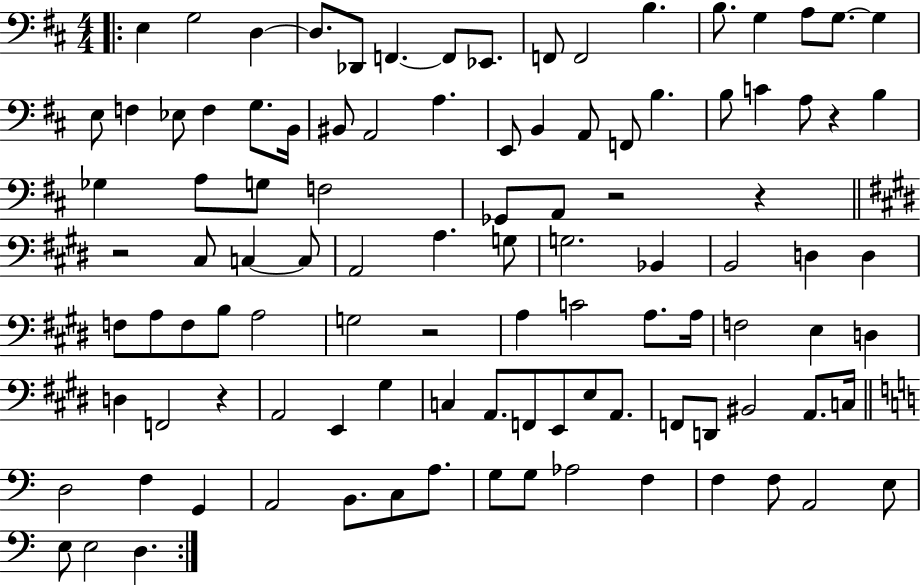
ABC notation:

X:1
T:
M:4/4
L:1/8
K:D clef=bass
|: E,2 G,4 D,2- | D,3/2 _D,, =F,,3- =F,, _E,,3/2 | =F,, =F,,4 B,3 | B,3/2 G,2 A, G,3/2- G,2 |
E, =F,2 _E, =F,2 G,3/2 B,,/2 | ^B,, A,,4 A,3 | E,, B,,2 A,, =F,, B,3 | B, =C2 A, z2 B,2 |
_G,2 A, =G, =F,4 | _G,, A,, z4 z2 ||
K:E clef=bass
z4 C, =C,2- =C, | A,,4 A,3 =G, | =G,6 _B,,2 | B,,4 =D,2 =D,2 |
=F, A, =F, B, A,4 | =G,4 z4 | A,2 =C4 A,3/2 A,/2 | =F,4 E,2 =D,2 |
=D,2 =F,,4 z2 | A,,4 E,,2 G,2 | =C,2 A,,3/2 =F,, E,, E, A,,3/2 | =F,, =D,, ^B,,4 A,,3/2 =C,/2 ||
K:C clef=bass
D,4 F,2 G,,2 | A,,4 B,,3/2 C, A,3/2 | G, G, _A,4 F,2 | F,2 F, A,,4 E, |
E, E,4 D,3 :|